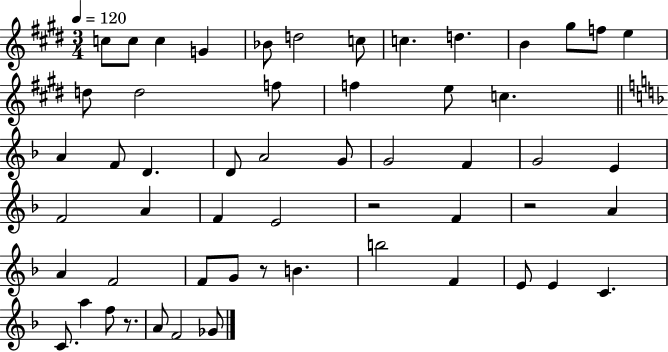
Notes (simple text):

C5/e C5/e C5/q G4/q Bb4/e D5/h C5/e C5/q. D5/q. B4/q G#5/e F5/e E5/q D5/e D5/h F5/e F5/q E5/e C5/q. A4/q F4/e D4/q. D4/e A4/h G4/e G4/h F4/q G4/h E4/q F4/h A4/q F4/q E4/h R/h F4/q R/h A4/q A4/q F4/h F4/e G4/e R/e B4/q. B5/h F4/q E4/e E4/q C4/q. C4/e. A5/q F5/e R/e. A4/e F4/h Gb4/e